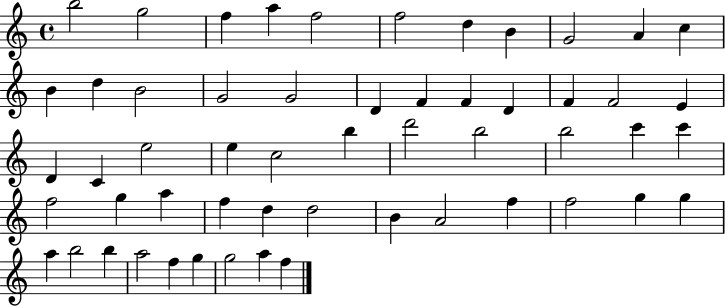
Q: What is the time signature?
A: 4/4